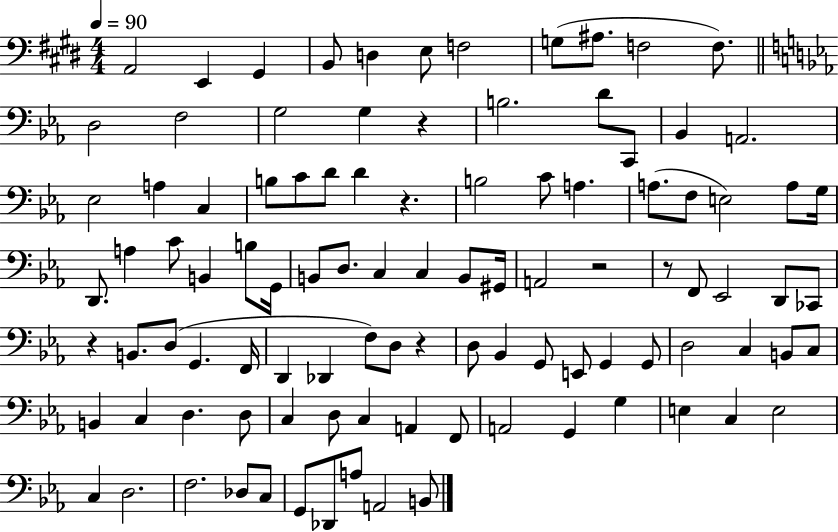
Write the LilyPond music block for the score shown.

{
  \clef bass
  \numericTimeSignature
  \time 4/4
  \key e \major
  \tempo 4 = 90
  a,2 e,4 gis,4 | b,8 d4 e8 f2 | g8( ais8. f2 f8.) | \bar "||" \break \key ees \major d2 f2 | g2 g4 r4 | b2. d'8 c,8 | bes,4 a,2. | \break ees2 a4 c4 | b8 c'8 d'8 d'4 r4. | b2 c'8 a4. | a8.( f8 e2) a8 g16 | \break d,8. a4 c'8 b,4 b8 g,16 | b,8 d8. c4 c4 b,8 gis,16 | a,2 r2 | r8 f,8 ees,2 d,8 ces,8 | \break r4 b,8. d8( g,4. f,16 | d,4 des,4 f8) d8 r4 | d8 bes,4 g,8 e,8 g,4 g,8 | d2 c4 b,8 c8 | \break b,4 c4 d4. d8 | c4 d8 c4 a,4 f,8 | a,2 g,4 g4 | e4 c4 e2 | \break c4 d2. | f2. des8 c8 | g,8 des,8 a8 a,2 b,8 | \bar "|."
}